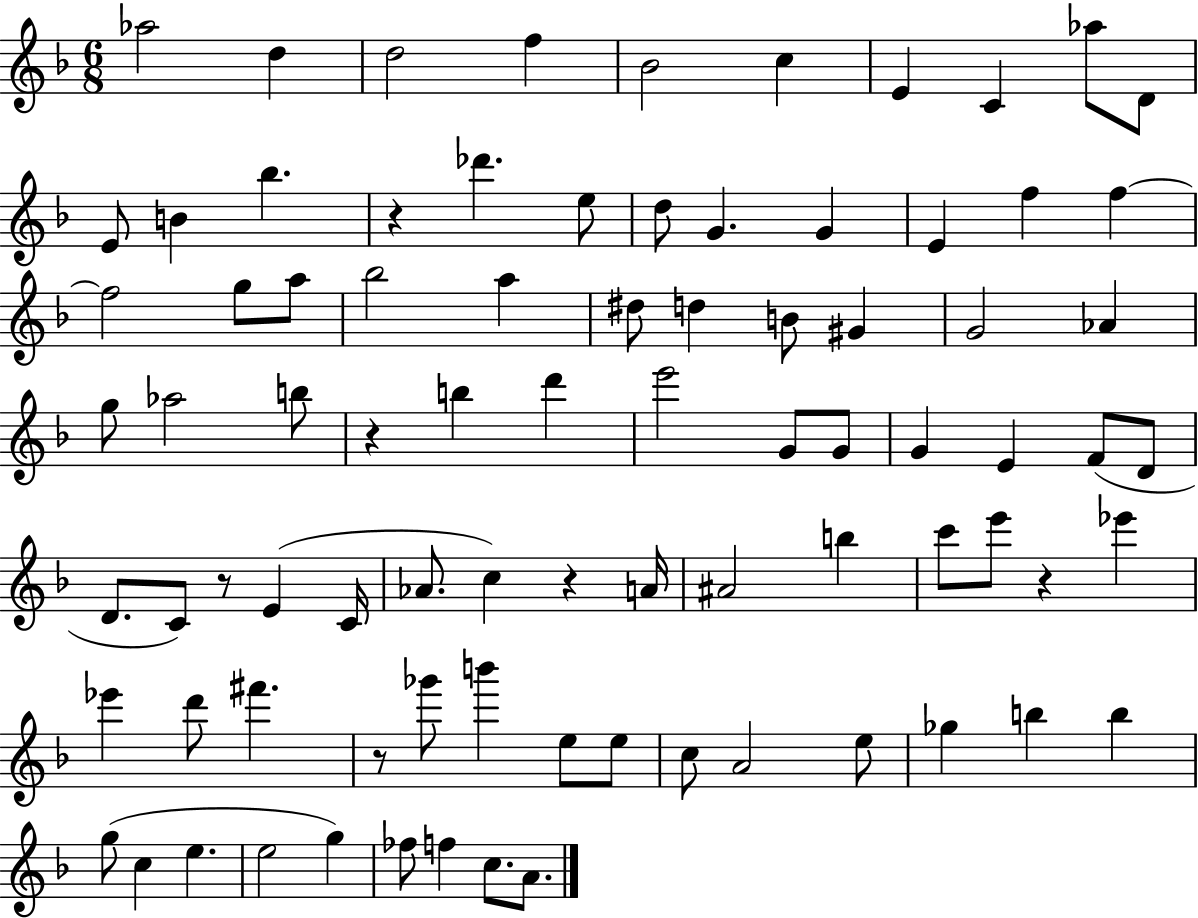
X:1
T:
M:6/8
L:1/8
K:F
_a4 d2 | d4 f2 | B4 c2 | E2 C2 _a D |
E =B2 _b3 | z2 _d'3 e | d G3 G2 | E2 f2 f2- |
f4 g a | b4 a2 | ^d =d2 =B ^G2 | G4 _A2 |
g _a4 =b | z2 =b2 d'2 | e'4 G G | G2 E2 (F D |
D3/2 C) z (E2 C/2 | _A3/2 c2) z2 =A/2 | ^A4 =b2 | c' e' z2 _e'2 |
_e'2 d' ^f'3 | z _g' =b'2 e e | c A4 e | _g2 =b2 =b2 |
(g c2 e3 | e4 g2) | _f =f2 c3/2 A3/2 |]